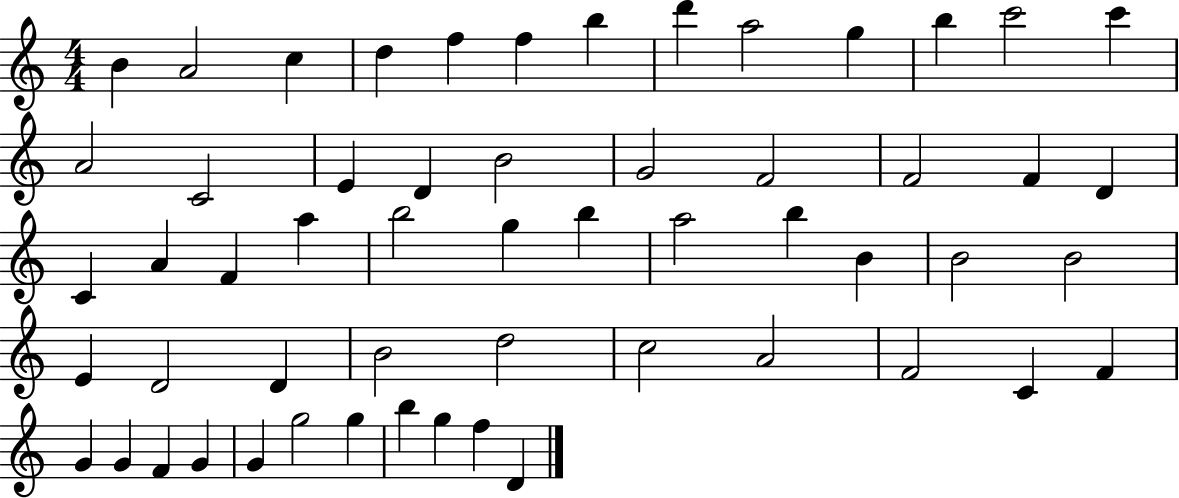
X:1
T:
M:4/4
L:1/8
K:C
B2 A4 c2 | d2 f2 f2 b2 | d'2 a4 g2 | b2 c'4 c'2 |
A4 C4 | E2 D2 B4 | G4 F4 | F4 F2 D2 |
C2 A2 F2 a2 | b4 g2 b2 | a4 b2 B2 | B4 B4 |
E2 D4 D2 | B4 d4 | c4 A4 | F4 C2 F2 |
G2 G2 F2 G2 | G2 g4 g2 | b2 g2 f2 D2 |]